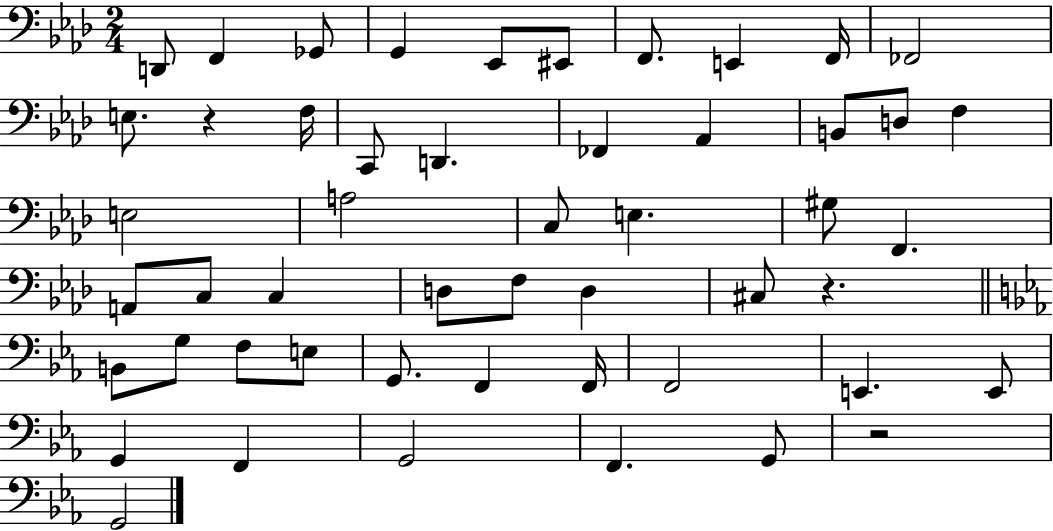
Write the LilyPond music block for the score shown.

{
  \clef bass
  \numericTimeSignature
  \time 2/4
  \key aes \major
  d,8 f,4 ges,8 | g,4 ees,8 eis,8 | f,8. e,4 f,16 | fes,2 | \break e8. r4 f16 | c,8 d,4. | fes,4 aes,4 | b,8 d8 f4 | \break e2 | a2 | c8 e4. | gis8 f,4. | \break a,8 c8 c4 | d8 f8 d4 | cis8 r4. | \bar "||" \break \key ees \major b,8 g8 f8 e8 | g,8. f,4 f,16 | f,2 | e,4. e,8 | \break g,4 f,4 | g,2 | f,4. g,8 | r2 | \break g,2 | \bar "|."
}